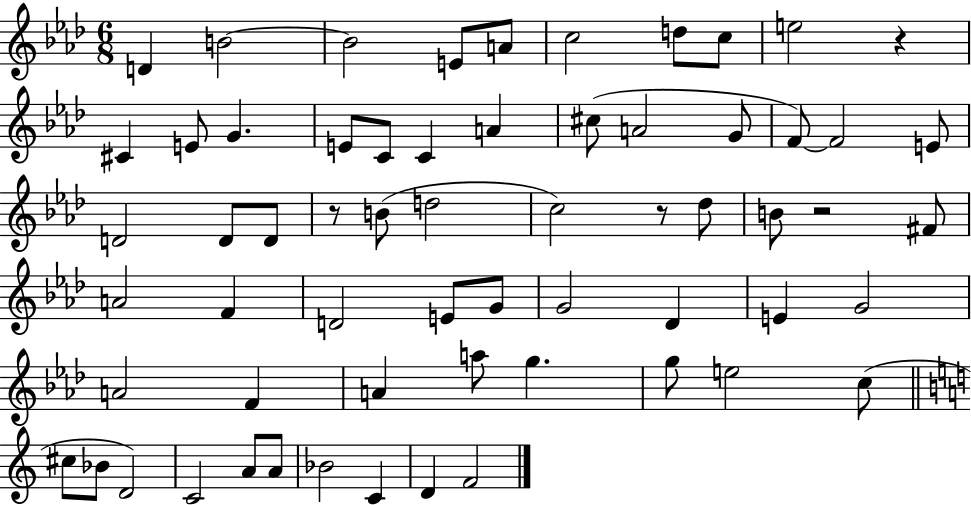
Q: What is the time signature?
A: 6/8